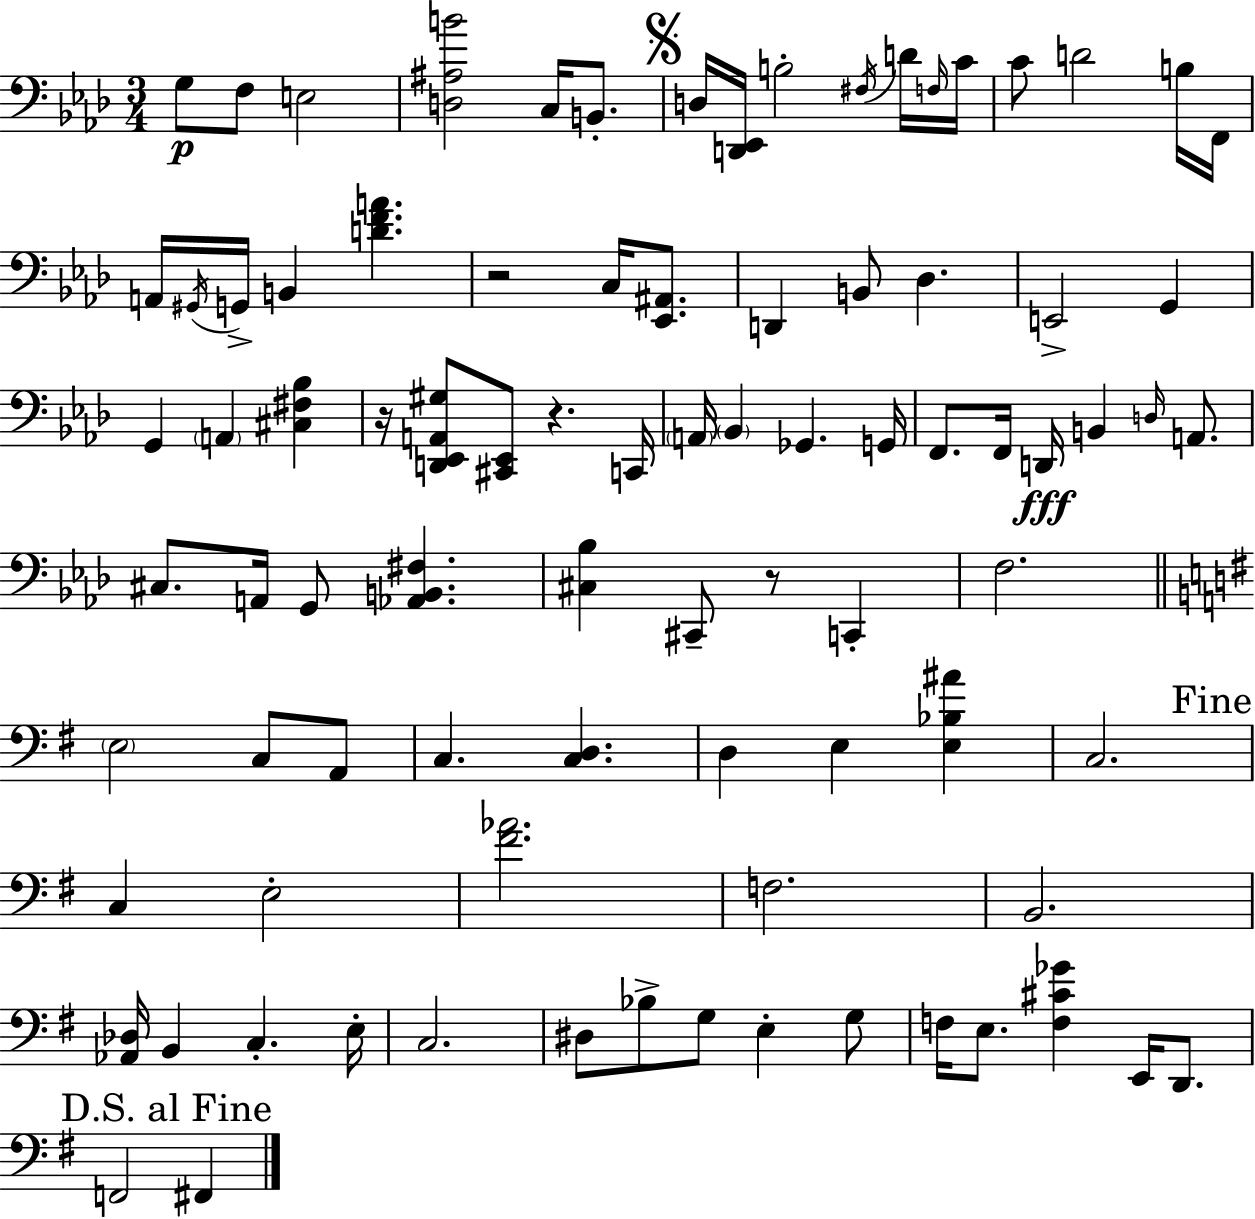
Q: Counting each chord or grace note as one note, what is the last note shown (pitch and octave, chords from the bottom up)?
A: F#2